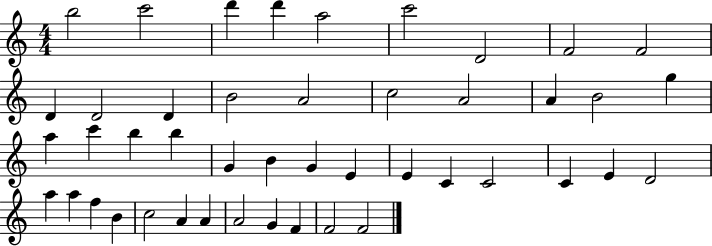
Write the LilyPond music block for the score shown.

{
  \clef treble
  \numericTimeSignature
  \time 4/4
  \key c \major
  b''2 c'''2 | d'''4 d'''4 a''2 | c'''2 d'2 | f'2 f'2 | \break d'4 d'2 d'4 | b'2 a'2 | c''2 a'2 | a'4 b'2 g''4 | \break a''4 c'''4 b''4 b''4 | g'4 b'4 g'4 e'4 | e'4 c'4 c'2 | c'4 e'4 d'2 | \break a''4 a''4 f''4 b'4 | c''2 a'4 a'4 | a'2 g'4 f'4 | f'2 f'2 | \break \bar "|."
}